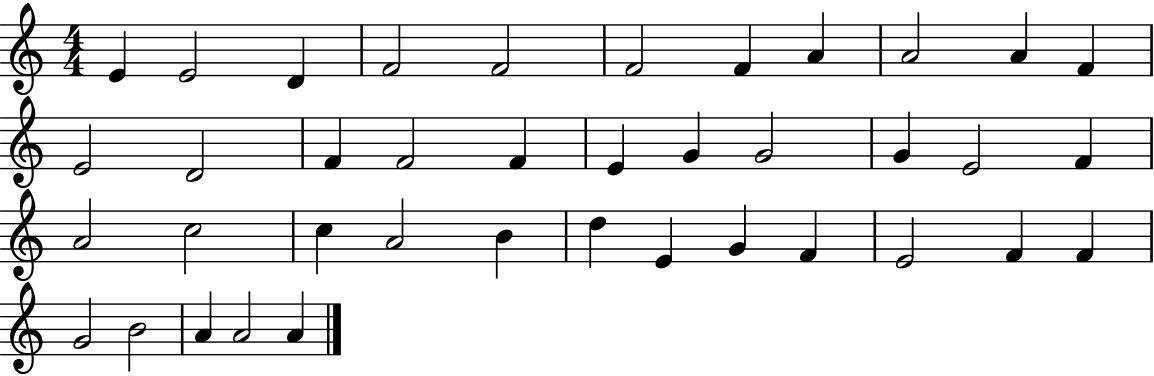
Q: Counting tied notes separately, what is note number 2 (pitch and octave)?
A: E4